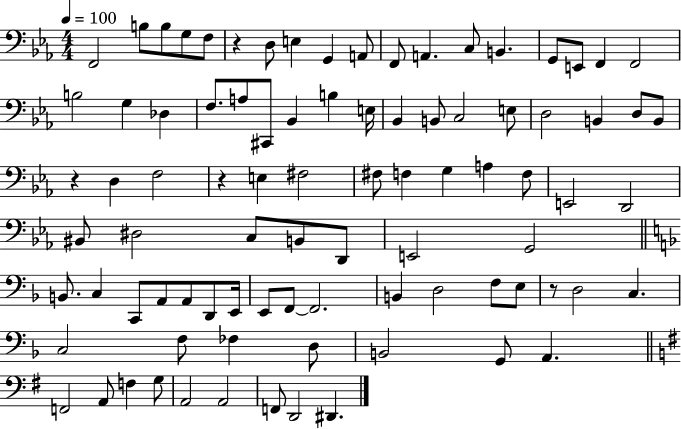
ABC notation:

X:1
T:
M:4/4
L:1/8
Q:1/4=100
K:Eb clef=bass
F,,4 =B, =B, G, F, | z2 D, =E,2 G,,2 =A,, | F,, =A,,3 C, =B,,3 | G,, =E,, F,,2 F,,4 |
=B,4 G,2 _D,2 | F,3/2 =A, ^C,, B,,2 =B,2 =E,/2 | B,,2 =B,, C,4 =E, | D,4 =B,,2 D, =B,, |
z2 D,2 F,4 | z2 =E,2 ^F,4 | ^F, =F,2 G,2 =A,2 =F, | =E,,4 D,,4 |
^B,, ^D,4 C, =B,, =D,, | =E,,4 G,,4 ||
K:Dm clef=bass
=B,,3/2 C,2 C,, A,, A,, D,, E,,/2 | E,, F,,- F,,6 | =B,,2 D,4 F, E, | z D,4 C,3 |
C,4 F, _F,2 D, | =B,,4 G,, A,,3 ||
K:G clef=bass
=F,,4 A,, =F,2 G, | A,,4 A,,4 | =F,, D,,4 ^D,,3 |]